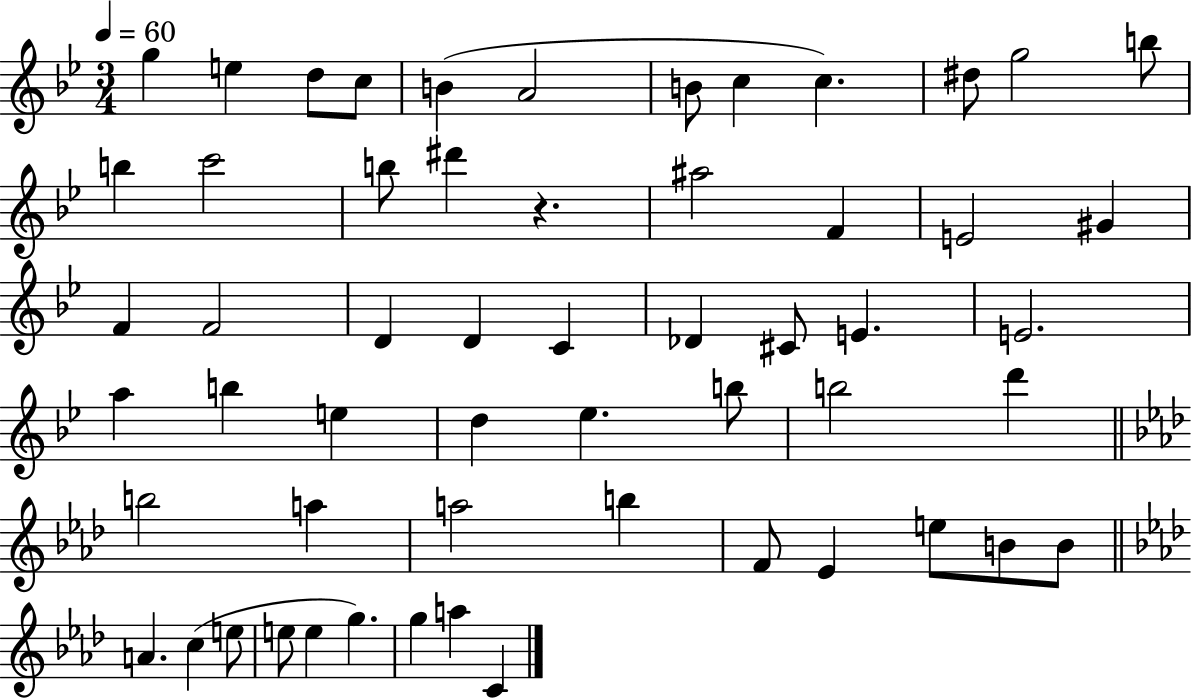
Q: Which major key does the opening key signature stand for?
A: Bb major